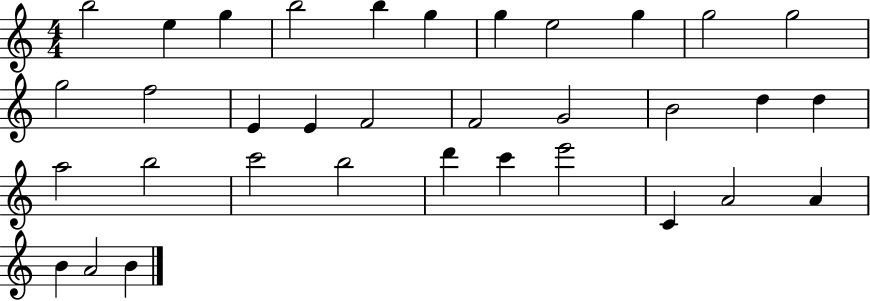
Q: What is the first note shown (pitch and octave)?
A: B5